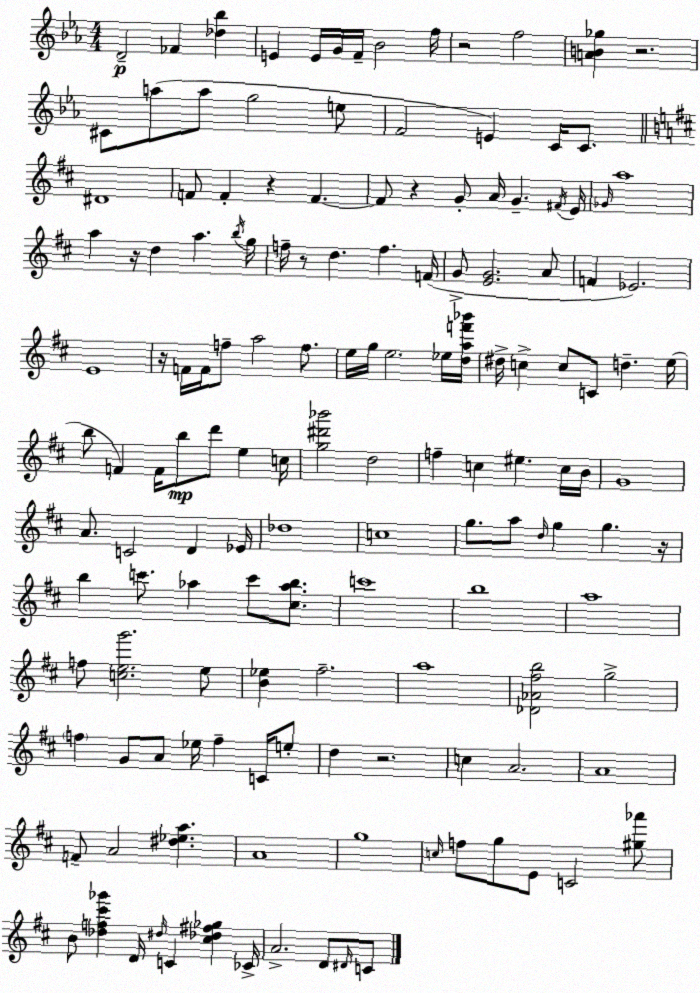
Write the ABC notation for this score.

X:1
T:
M:4/4
L:1/8
K:Eb
!p!!tenuto!D4 _F2 [_db]2 | =E2 =E/2 G/2 !tenuto!F/2 B4 f/2 | z4 f4 | [=A=B_g]2 z6 |
^C (=a =a g4 =e | F4 =E2) C/2 C3/2 ||
K:D
^D8 | =F .=F2 z2 =F3- | =F z2 .G A/2 !tenuto!G3 {/^F/2} E/2 | {_G/2} a8 |
a2 z/2 d2 a3 {/b/2} g/2 | !tenuto!=f/2 z d3 =f3 (=F/2 | !accent!G [EG]6 A | =F2 _E6) |
E8 | z/2 =F/2 =F/2 !tenuto!=f a4 =f3/2 | e/2 g/2 e6 _e/2 [da=f'_b']/2 | !accent!^d/2 !accent!=c2 =c =C !tenuto!=d3 (e/2 |
b =F2) =F/2 !mp!b d' e2 =c/2 | [g^d'_b']4 =d4 | !tenuto!=f2 =c2 ^e3 =c/2 B/2 | G8 |
A3/2 =C4 D2 _E/2 | _d8 | =c8 | g3/2 a {d/2} g2 g3 z/2 |
b2 =c'3/2 _a2 =c' [^c_ab]3/2 | =c'8 | b8 | a8 |
=f [=ceg']6 e | [B_e]2 !tenuto!f6 | a8 | [_D_Afb]4 !accent!g4 |
=f2 G A _e/2 !tenuto!=f2 =C/2 .=e | d2 z6 | =c2 A6 | A8 |
!tenuto!=F A4 [^d_ea]3 | A8 | g8 | {=c/2} =f g E =C4 [^g_a'] |
B [_d=fc'_g']2 =D/2 {^d/2} =C2 [^c_d^f_g]2 !accent!_C/2 | !accent!A6 D {^D/2} =C |]